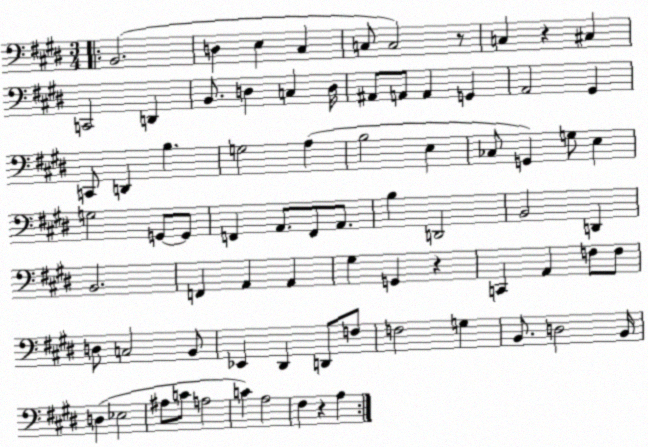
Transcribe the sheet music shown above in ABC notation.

X:1
T:
M:3/4
L:1/8
K:E clef=bass
|: (B,,6 | =D,2 E,2 C,2 | =C, =C,4) z | =C,2 z2 ^C,2 |
=C,,4 =D,,2 | B,,3/2 =D,2 =C,2 =D,/2 | ^A,, =A,, =A,,2 =G,,2 | A,,4 G,,2 |
=C,, =D,,2 B,3 | =G,4 (A,2 | B,4 E,2 | _C, =G,,2) =G, E,2 |
=G,4 =G,,- =G,, | =F,,2 A,,3/2 =F,, A,,3/2 | B,2 =D,,4 | B,,4 =D,,2 |
B,,6 | =F,,2 A,,2 A,,2 | G,2 =G,,2 z2 | =C,,2 A,,2 =F, =F, |
=D, =C,4 B,, | _E,,2 D,,2 =D,, =F, | =F,4 =G,2 | B,,3/2 =D,4 B,,/2 |
(=D,2 _E,4 | ^A, =C =A,4 | =C2) A,4 | F,2 z2 A,2 :|